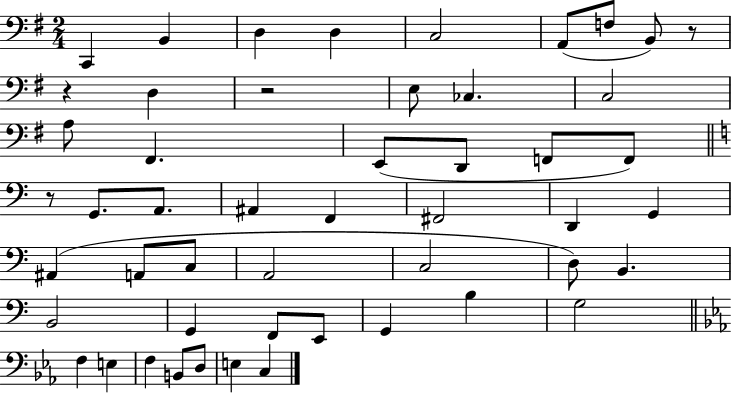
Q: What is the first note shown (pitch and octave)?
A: C2